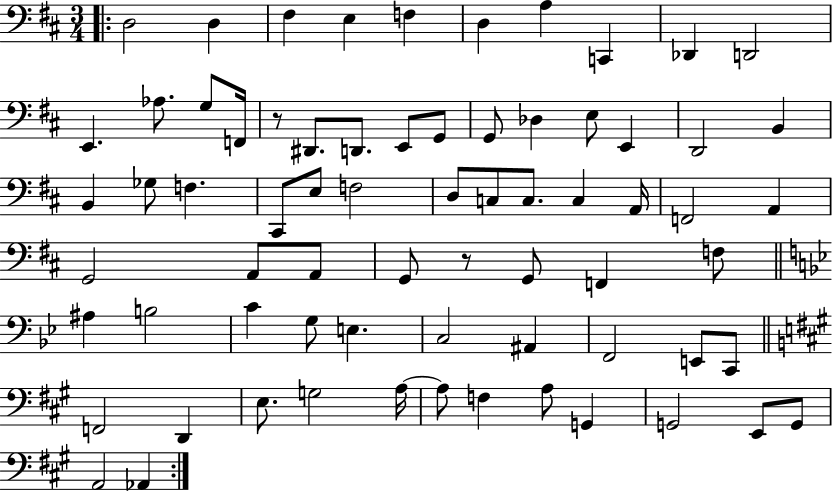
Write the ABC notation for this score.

X:1
T:
M:3/4
L:1/8
K:D clef=bass
|: D,4 D,2 | F,2 E,2 =F,2 | D,2 A,2 =C,,2 | _D,,2 =D,,4 |
E,,3 _A,3/2 G, =F,,/2 | z ^D,,3/2 =D,,3/2 E,, G,, | G,, _D,2 E, E,,2 | D,,4 B,,2 |
B,,2 _G, =F,3 | C,, E, =F,4 | D, =C, =C,3/2 =C,2 A,,/2 | =F,,4 A,,2 |
G,,4 A,, A,, | G,, z G,, =F,,2 =F, ||
K:Gm clef=bass
^A,2 =B,4 | C2 G, =E,3 | C,4 ^A,,2 | F,,4 =E,, C,, ||
K:A clef=bass
=F,,4 D,,2 | E,3/2 =G,4 A,/2- | A, =F,2 A, =G,,2 | =G,,4 E,, =G,, |
A,,4 _A,,2 :|